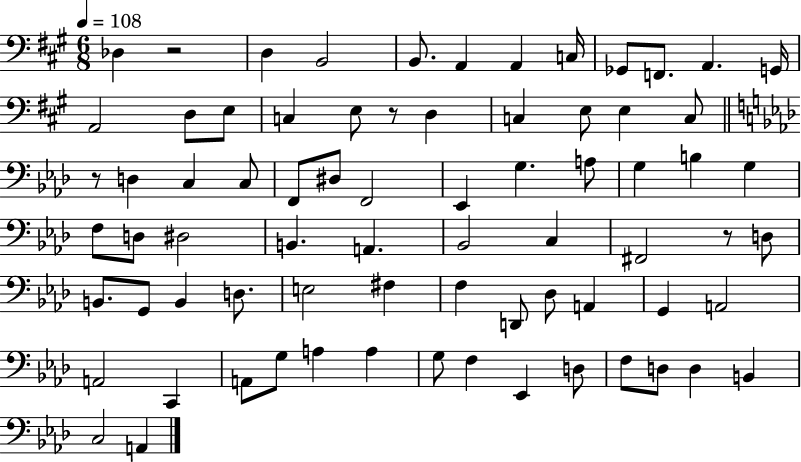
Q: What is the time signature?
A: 6/8